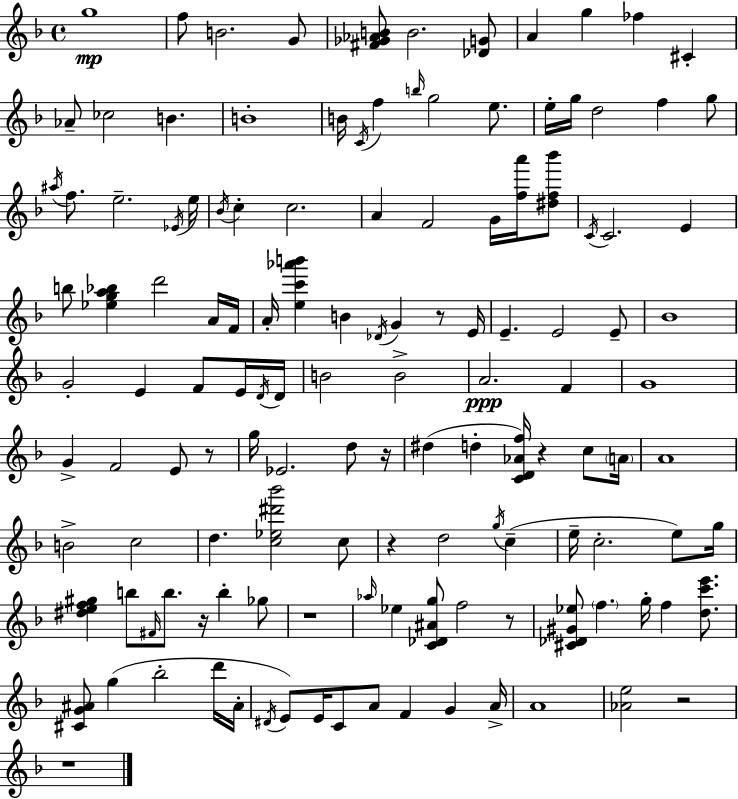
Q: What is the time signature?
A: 4/4